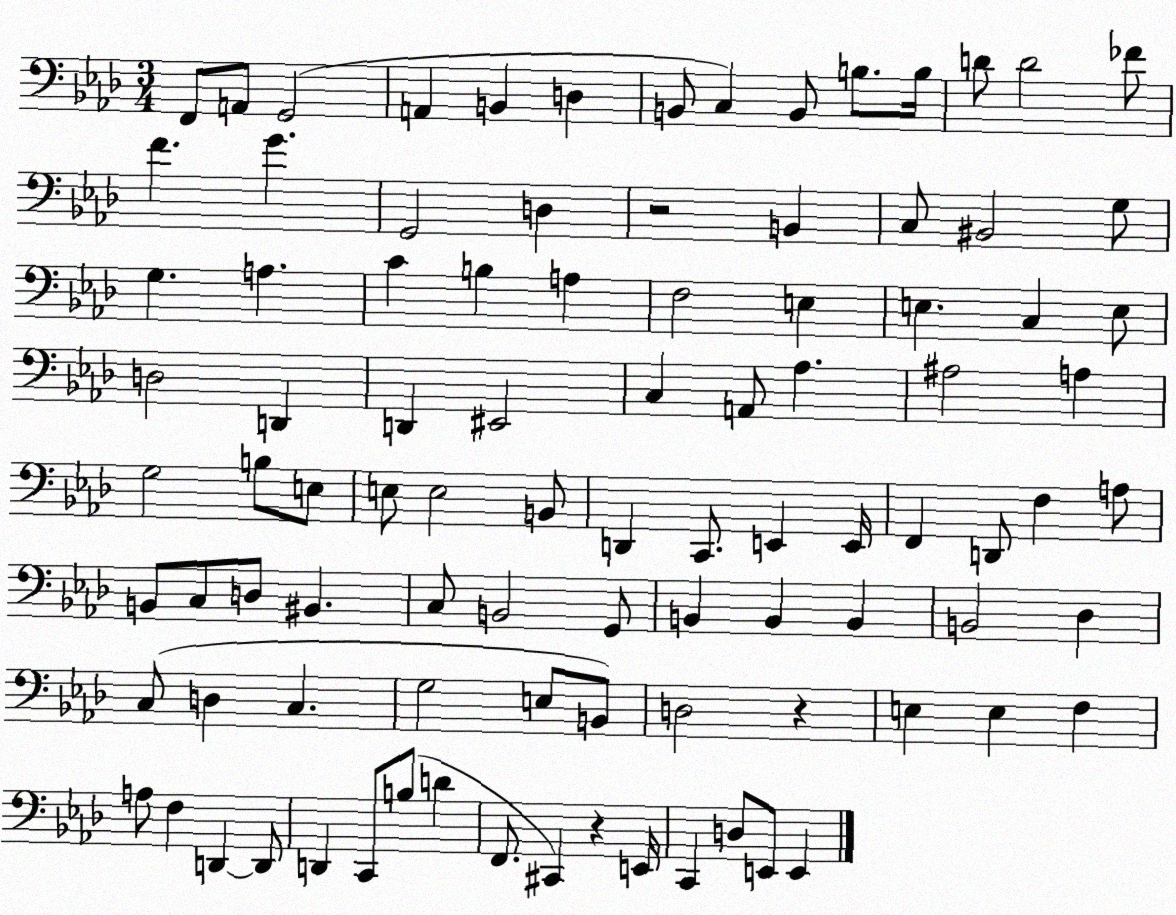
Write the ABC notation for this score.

X:1
T:
M:3/4
L:1/8
K:Ab clef=bass
F,, =A,, (G,,4 | =A,,2 =B,,2 =D,2 | =B,, C,2) =B,, =B,3/2 =B,/2 | =D =D4 _F |
F3 G3 | G,,4 =D,2 | z4 =B,,2 | C, ^B,,4 G, |
G,3 =A,3 | C2 =B,2 =A,2 | F,4 =E,2 | =E,3 C,2 =E, |
=D,4 =D,,2 | =D,,2 ^E,,4 | C,2 =A,, _A,3 | ^A,4 =A,2 |
G,4 =B, =E, | =E, =E,4 =B,, | =D,,2 C,,3/2 =E,,2 =E,,/2 | F,,2 =D,, F,2 =A, |
=B,, C, =D, ^B,,3 | C, =B,,4 G,, | =B,,2 =B,,2 =B,,2 | =B,,4 D,2 |
(C, =D,2 C,3 | G,4 =E, =B,,) | =D,4 z2 | =E,2 =E,2 F,2 |
=A, F,2 =D,,2- =D,, | =D,,2 C,, (=B, =D2 | F,,3/2 ^C,,2) z2 =E,,/2 | C,,2 =D, =E,, =E,,2 |]